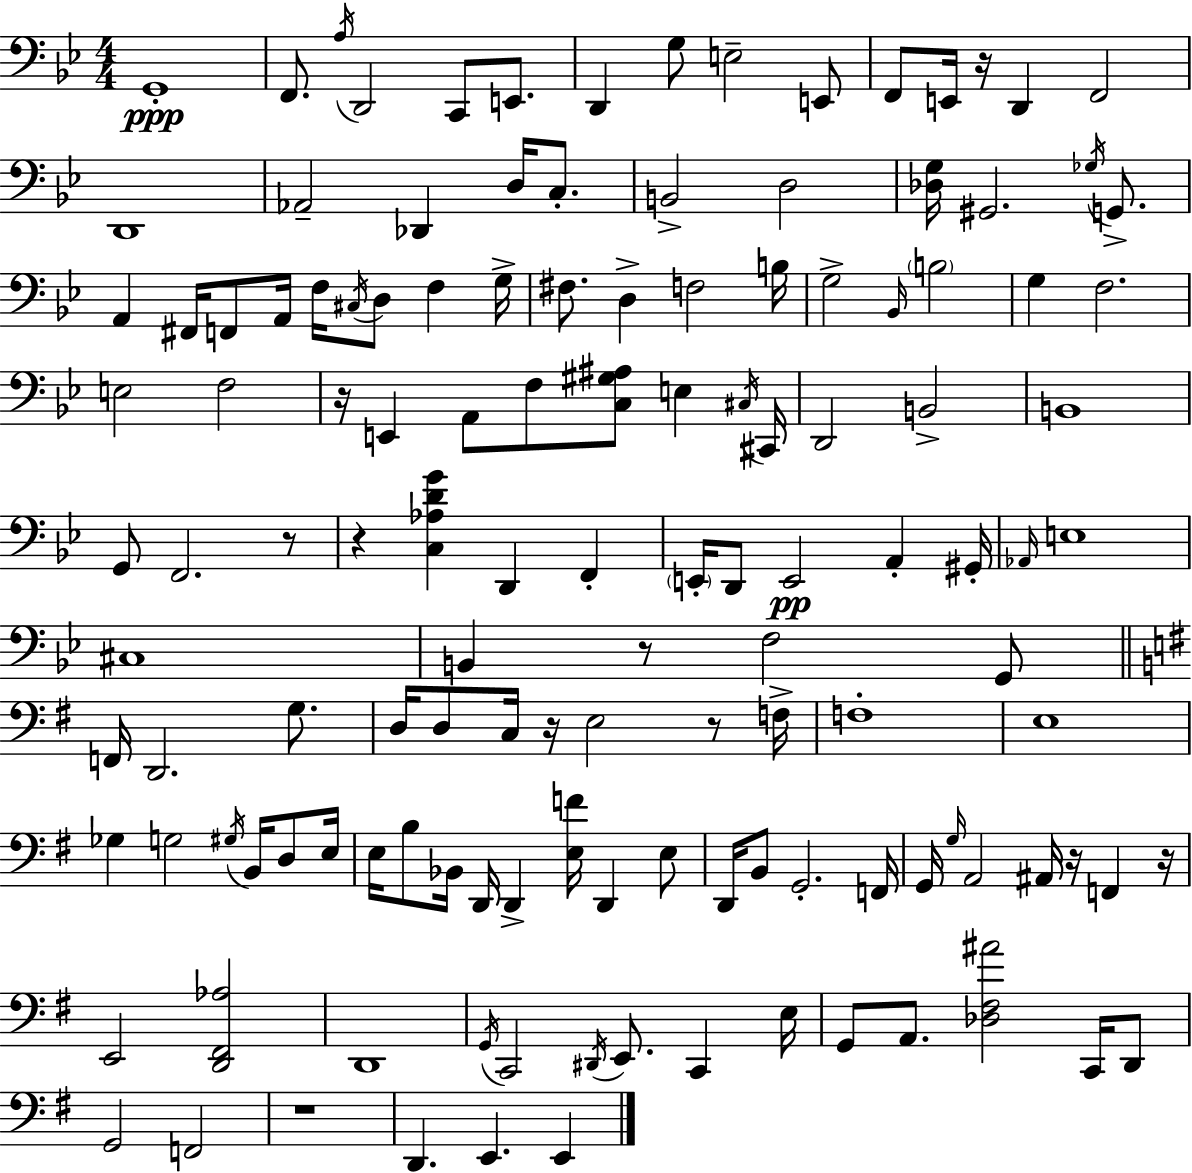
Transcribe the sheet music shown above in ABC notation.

X:1
T:
M:4/4
L:1/8
K:Gm clef=bass
!ppp!.G,,8 | F,,3/2 {/A,/2} D,,4 C,, =E,,3/2 | D,,2 G, !tenuto!=E,4 =E,, | F,, =E,,/2 z/2 D,,2 F,,4 |
D,,8 | !tenuto!_A,,4 _D,,2 =D,/2 .C,3/2 | !accent!=B,,4 D,4 | [_D,G,]/2 ^G,,6 {/_G,/2} !accent!=G,,3/2 |
A,,2 ^F,,/2 =F,, A,,/2 =F,/2 {/^C,/2} D, =F,2 !accent!G,/2 | ^F,3/2 !accent!D,2 =F,4 =B,/2 | !accent!G,4 {B,,/2} =B,4 | G,2 F,6 |
=E,4 F,4 | z/2 =E,,2 A,, F, [C,^G,^A,] =E,2 {/^C,/2} ^C,,/2 | D,,4 !accent!=B,,4 | =B,,8 |
G,, F,,6 z | z2 [C,_A,DG]2 D,,2 .F,,2 | .=E,,/2 D,, !pp!=E,,4 .A,,2 .^G,,/2 | {_A,,/2} =E,8 |
^C,8 | =B,,2 z F,4 G,, ||
K:G clef=bass
=F,,/2 D,,6 G,3/2 | D,/2 D, C,/2 z/2 E,4 z !accent!=F,/2 | .=F,8 | E,8 |
_G,2 =G,4 {/^G,/2} B,,/2 D, E,/2 | E,/2 B, _B,,/2 D,,/2 !accent!D,,2 [E,=F]/2 D,,2 E, | D,,/2 B,, .G,,6 =F,,/2 | G,,/2 {G,/2} A,,4 ^A,,/2 z/2 =F,,2 z/2 |
E,,4 [D,,F,,_A,]4 | D,,8 | {/G,,/2} C,,4 {/^D,,/2} E,,3/2 C,,2 E,/2 | G,, A,,3/2 [_D,F,^A]4 C,,/2 =D,, |
G,,4 =F,,4 | z8 | D,,3 E,,3 E,,2 |]